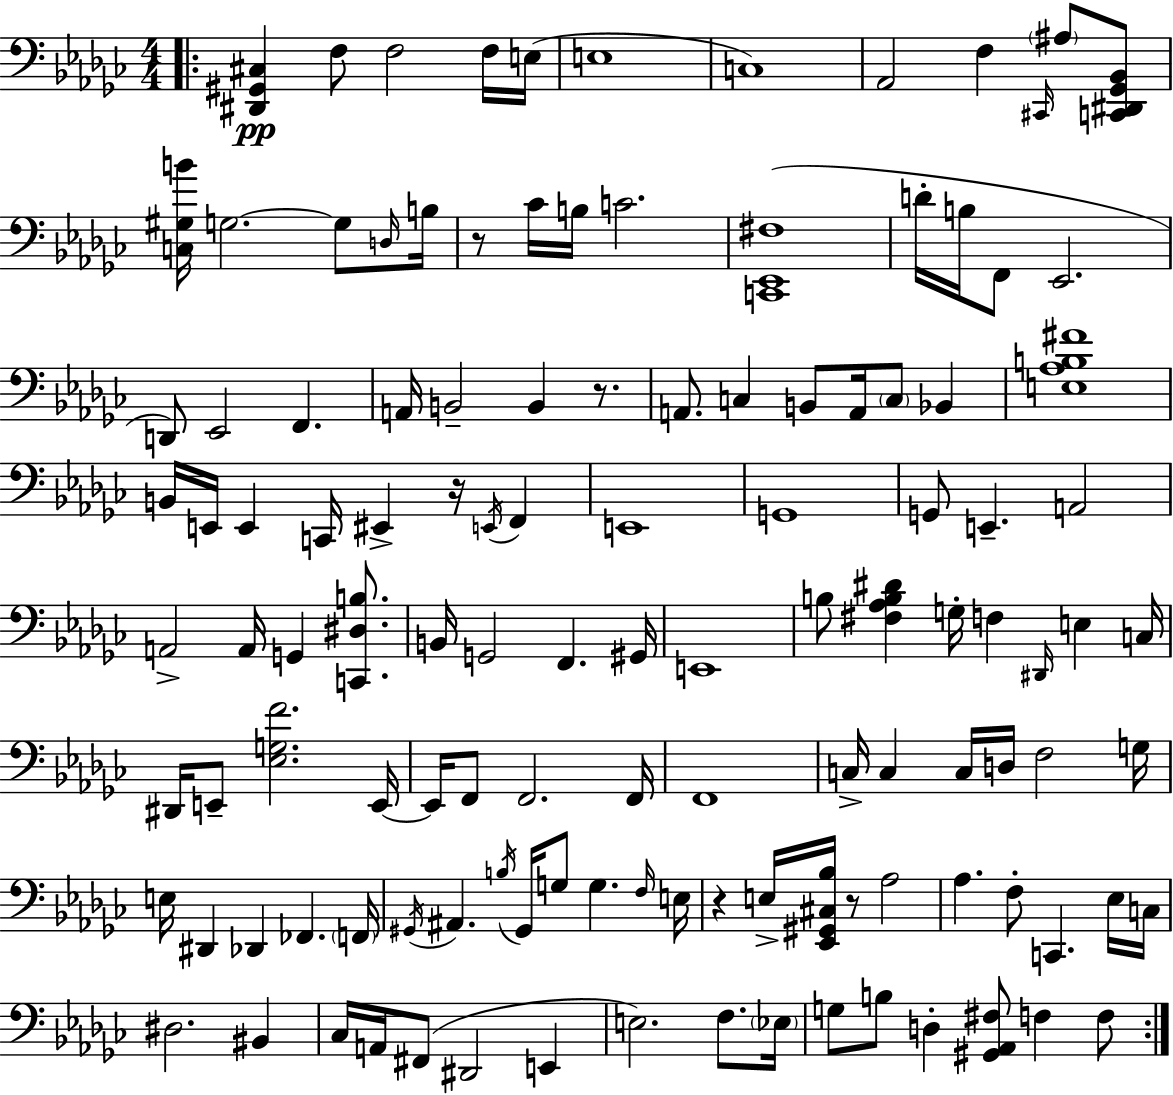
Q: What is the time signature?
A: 4/4